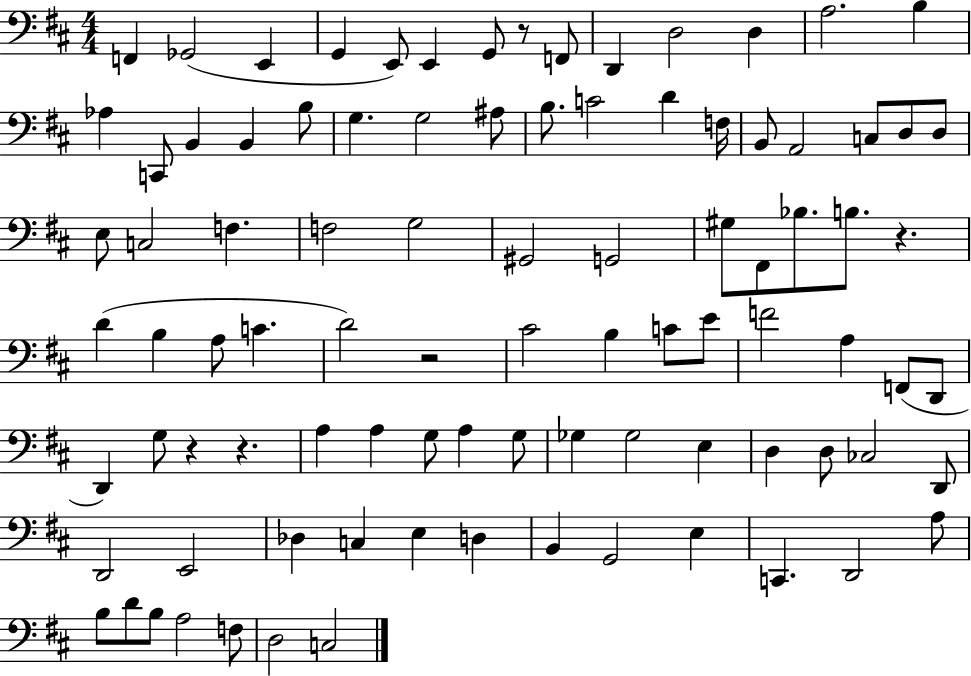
X:1
T:
M:4/4
L:1/8
K:D clef=bass
=F,,2 (_G,,4 E,,2 | G,,2 E,,) E,,2 G,, z =F,, | D,,2 D,4 D,2 | A,6 B,2 |
_A,2 =C,, B,,2 B,,2 B, | G,3 G,4 ^A, | B,3/2 =C4 D2 =F,/2 | B,, A,,4 =C, D, D, |
E, =C,4 =F,3 | =F,4 G,4 | ^G,,4 =G,,4 | ^G, F,, _B,3/2 =B,3/2 z3 |
(D2 B,2 A, =C3 | D4) z4 | C4 B,2 =C E | =F4 A,2 (=F,, D,, |
D,,2) G, z2 z3 | A,2 A,2 G, A,2 G, | _G,2 _G,4 E,2 | D,2 D, _C,4 D,, |
D,,4 E,,4 | _D,2 =C,2 E,2 =D,2 | B,,2 G,,4 E,2 | =C,,3 D,,4 A, |
B, D B, A,4 =F, | D,4 =C,4 |]